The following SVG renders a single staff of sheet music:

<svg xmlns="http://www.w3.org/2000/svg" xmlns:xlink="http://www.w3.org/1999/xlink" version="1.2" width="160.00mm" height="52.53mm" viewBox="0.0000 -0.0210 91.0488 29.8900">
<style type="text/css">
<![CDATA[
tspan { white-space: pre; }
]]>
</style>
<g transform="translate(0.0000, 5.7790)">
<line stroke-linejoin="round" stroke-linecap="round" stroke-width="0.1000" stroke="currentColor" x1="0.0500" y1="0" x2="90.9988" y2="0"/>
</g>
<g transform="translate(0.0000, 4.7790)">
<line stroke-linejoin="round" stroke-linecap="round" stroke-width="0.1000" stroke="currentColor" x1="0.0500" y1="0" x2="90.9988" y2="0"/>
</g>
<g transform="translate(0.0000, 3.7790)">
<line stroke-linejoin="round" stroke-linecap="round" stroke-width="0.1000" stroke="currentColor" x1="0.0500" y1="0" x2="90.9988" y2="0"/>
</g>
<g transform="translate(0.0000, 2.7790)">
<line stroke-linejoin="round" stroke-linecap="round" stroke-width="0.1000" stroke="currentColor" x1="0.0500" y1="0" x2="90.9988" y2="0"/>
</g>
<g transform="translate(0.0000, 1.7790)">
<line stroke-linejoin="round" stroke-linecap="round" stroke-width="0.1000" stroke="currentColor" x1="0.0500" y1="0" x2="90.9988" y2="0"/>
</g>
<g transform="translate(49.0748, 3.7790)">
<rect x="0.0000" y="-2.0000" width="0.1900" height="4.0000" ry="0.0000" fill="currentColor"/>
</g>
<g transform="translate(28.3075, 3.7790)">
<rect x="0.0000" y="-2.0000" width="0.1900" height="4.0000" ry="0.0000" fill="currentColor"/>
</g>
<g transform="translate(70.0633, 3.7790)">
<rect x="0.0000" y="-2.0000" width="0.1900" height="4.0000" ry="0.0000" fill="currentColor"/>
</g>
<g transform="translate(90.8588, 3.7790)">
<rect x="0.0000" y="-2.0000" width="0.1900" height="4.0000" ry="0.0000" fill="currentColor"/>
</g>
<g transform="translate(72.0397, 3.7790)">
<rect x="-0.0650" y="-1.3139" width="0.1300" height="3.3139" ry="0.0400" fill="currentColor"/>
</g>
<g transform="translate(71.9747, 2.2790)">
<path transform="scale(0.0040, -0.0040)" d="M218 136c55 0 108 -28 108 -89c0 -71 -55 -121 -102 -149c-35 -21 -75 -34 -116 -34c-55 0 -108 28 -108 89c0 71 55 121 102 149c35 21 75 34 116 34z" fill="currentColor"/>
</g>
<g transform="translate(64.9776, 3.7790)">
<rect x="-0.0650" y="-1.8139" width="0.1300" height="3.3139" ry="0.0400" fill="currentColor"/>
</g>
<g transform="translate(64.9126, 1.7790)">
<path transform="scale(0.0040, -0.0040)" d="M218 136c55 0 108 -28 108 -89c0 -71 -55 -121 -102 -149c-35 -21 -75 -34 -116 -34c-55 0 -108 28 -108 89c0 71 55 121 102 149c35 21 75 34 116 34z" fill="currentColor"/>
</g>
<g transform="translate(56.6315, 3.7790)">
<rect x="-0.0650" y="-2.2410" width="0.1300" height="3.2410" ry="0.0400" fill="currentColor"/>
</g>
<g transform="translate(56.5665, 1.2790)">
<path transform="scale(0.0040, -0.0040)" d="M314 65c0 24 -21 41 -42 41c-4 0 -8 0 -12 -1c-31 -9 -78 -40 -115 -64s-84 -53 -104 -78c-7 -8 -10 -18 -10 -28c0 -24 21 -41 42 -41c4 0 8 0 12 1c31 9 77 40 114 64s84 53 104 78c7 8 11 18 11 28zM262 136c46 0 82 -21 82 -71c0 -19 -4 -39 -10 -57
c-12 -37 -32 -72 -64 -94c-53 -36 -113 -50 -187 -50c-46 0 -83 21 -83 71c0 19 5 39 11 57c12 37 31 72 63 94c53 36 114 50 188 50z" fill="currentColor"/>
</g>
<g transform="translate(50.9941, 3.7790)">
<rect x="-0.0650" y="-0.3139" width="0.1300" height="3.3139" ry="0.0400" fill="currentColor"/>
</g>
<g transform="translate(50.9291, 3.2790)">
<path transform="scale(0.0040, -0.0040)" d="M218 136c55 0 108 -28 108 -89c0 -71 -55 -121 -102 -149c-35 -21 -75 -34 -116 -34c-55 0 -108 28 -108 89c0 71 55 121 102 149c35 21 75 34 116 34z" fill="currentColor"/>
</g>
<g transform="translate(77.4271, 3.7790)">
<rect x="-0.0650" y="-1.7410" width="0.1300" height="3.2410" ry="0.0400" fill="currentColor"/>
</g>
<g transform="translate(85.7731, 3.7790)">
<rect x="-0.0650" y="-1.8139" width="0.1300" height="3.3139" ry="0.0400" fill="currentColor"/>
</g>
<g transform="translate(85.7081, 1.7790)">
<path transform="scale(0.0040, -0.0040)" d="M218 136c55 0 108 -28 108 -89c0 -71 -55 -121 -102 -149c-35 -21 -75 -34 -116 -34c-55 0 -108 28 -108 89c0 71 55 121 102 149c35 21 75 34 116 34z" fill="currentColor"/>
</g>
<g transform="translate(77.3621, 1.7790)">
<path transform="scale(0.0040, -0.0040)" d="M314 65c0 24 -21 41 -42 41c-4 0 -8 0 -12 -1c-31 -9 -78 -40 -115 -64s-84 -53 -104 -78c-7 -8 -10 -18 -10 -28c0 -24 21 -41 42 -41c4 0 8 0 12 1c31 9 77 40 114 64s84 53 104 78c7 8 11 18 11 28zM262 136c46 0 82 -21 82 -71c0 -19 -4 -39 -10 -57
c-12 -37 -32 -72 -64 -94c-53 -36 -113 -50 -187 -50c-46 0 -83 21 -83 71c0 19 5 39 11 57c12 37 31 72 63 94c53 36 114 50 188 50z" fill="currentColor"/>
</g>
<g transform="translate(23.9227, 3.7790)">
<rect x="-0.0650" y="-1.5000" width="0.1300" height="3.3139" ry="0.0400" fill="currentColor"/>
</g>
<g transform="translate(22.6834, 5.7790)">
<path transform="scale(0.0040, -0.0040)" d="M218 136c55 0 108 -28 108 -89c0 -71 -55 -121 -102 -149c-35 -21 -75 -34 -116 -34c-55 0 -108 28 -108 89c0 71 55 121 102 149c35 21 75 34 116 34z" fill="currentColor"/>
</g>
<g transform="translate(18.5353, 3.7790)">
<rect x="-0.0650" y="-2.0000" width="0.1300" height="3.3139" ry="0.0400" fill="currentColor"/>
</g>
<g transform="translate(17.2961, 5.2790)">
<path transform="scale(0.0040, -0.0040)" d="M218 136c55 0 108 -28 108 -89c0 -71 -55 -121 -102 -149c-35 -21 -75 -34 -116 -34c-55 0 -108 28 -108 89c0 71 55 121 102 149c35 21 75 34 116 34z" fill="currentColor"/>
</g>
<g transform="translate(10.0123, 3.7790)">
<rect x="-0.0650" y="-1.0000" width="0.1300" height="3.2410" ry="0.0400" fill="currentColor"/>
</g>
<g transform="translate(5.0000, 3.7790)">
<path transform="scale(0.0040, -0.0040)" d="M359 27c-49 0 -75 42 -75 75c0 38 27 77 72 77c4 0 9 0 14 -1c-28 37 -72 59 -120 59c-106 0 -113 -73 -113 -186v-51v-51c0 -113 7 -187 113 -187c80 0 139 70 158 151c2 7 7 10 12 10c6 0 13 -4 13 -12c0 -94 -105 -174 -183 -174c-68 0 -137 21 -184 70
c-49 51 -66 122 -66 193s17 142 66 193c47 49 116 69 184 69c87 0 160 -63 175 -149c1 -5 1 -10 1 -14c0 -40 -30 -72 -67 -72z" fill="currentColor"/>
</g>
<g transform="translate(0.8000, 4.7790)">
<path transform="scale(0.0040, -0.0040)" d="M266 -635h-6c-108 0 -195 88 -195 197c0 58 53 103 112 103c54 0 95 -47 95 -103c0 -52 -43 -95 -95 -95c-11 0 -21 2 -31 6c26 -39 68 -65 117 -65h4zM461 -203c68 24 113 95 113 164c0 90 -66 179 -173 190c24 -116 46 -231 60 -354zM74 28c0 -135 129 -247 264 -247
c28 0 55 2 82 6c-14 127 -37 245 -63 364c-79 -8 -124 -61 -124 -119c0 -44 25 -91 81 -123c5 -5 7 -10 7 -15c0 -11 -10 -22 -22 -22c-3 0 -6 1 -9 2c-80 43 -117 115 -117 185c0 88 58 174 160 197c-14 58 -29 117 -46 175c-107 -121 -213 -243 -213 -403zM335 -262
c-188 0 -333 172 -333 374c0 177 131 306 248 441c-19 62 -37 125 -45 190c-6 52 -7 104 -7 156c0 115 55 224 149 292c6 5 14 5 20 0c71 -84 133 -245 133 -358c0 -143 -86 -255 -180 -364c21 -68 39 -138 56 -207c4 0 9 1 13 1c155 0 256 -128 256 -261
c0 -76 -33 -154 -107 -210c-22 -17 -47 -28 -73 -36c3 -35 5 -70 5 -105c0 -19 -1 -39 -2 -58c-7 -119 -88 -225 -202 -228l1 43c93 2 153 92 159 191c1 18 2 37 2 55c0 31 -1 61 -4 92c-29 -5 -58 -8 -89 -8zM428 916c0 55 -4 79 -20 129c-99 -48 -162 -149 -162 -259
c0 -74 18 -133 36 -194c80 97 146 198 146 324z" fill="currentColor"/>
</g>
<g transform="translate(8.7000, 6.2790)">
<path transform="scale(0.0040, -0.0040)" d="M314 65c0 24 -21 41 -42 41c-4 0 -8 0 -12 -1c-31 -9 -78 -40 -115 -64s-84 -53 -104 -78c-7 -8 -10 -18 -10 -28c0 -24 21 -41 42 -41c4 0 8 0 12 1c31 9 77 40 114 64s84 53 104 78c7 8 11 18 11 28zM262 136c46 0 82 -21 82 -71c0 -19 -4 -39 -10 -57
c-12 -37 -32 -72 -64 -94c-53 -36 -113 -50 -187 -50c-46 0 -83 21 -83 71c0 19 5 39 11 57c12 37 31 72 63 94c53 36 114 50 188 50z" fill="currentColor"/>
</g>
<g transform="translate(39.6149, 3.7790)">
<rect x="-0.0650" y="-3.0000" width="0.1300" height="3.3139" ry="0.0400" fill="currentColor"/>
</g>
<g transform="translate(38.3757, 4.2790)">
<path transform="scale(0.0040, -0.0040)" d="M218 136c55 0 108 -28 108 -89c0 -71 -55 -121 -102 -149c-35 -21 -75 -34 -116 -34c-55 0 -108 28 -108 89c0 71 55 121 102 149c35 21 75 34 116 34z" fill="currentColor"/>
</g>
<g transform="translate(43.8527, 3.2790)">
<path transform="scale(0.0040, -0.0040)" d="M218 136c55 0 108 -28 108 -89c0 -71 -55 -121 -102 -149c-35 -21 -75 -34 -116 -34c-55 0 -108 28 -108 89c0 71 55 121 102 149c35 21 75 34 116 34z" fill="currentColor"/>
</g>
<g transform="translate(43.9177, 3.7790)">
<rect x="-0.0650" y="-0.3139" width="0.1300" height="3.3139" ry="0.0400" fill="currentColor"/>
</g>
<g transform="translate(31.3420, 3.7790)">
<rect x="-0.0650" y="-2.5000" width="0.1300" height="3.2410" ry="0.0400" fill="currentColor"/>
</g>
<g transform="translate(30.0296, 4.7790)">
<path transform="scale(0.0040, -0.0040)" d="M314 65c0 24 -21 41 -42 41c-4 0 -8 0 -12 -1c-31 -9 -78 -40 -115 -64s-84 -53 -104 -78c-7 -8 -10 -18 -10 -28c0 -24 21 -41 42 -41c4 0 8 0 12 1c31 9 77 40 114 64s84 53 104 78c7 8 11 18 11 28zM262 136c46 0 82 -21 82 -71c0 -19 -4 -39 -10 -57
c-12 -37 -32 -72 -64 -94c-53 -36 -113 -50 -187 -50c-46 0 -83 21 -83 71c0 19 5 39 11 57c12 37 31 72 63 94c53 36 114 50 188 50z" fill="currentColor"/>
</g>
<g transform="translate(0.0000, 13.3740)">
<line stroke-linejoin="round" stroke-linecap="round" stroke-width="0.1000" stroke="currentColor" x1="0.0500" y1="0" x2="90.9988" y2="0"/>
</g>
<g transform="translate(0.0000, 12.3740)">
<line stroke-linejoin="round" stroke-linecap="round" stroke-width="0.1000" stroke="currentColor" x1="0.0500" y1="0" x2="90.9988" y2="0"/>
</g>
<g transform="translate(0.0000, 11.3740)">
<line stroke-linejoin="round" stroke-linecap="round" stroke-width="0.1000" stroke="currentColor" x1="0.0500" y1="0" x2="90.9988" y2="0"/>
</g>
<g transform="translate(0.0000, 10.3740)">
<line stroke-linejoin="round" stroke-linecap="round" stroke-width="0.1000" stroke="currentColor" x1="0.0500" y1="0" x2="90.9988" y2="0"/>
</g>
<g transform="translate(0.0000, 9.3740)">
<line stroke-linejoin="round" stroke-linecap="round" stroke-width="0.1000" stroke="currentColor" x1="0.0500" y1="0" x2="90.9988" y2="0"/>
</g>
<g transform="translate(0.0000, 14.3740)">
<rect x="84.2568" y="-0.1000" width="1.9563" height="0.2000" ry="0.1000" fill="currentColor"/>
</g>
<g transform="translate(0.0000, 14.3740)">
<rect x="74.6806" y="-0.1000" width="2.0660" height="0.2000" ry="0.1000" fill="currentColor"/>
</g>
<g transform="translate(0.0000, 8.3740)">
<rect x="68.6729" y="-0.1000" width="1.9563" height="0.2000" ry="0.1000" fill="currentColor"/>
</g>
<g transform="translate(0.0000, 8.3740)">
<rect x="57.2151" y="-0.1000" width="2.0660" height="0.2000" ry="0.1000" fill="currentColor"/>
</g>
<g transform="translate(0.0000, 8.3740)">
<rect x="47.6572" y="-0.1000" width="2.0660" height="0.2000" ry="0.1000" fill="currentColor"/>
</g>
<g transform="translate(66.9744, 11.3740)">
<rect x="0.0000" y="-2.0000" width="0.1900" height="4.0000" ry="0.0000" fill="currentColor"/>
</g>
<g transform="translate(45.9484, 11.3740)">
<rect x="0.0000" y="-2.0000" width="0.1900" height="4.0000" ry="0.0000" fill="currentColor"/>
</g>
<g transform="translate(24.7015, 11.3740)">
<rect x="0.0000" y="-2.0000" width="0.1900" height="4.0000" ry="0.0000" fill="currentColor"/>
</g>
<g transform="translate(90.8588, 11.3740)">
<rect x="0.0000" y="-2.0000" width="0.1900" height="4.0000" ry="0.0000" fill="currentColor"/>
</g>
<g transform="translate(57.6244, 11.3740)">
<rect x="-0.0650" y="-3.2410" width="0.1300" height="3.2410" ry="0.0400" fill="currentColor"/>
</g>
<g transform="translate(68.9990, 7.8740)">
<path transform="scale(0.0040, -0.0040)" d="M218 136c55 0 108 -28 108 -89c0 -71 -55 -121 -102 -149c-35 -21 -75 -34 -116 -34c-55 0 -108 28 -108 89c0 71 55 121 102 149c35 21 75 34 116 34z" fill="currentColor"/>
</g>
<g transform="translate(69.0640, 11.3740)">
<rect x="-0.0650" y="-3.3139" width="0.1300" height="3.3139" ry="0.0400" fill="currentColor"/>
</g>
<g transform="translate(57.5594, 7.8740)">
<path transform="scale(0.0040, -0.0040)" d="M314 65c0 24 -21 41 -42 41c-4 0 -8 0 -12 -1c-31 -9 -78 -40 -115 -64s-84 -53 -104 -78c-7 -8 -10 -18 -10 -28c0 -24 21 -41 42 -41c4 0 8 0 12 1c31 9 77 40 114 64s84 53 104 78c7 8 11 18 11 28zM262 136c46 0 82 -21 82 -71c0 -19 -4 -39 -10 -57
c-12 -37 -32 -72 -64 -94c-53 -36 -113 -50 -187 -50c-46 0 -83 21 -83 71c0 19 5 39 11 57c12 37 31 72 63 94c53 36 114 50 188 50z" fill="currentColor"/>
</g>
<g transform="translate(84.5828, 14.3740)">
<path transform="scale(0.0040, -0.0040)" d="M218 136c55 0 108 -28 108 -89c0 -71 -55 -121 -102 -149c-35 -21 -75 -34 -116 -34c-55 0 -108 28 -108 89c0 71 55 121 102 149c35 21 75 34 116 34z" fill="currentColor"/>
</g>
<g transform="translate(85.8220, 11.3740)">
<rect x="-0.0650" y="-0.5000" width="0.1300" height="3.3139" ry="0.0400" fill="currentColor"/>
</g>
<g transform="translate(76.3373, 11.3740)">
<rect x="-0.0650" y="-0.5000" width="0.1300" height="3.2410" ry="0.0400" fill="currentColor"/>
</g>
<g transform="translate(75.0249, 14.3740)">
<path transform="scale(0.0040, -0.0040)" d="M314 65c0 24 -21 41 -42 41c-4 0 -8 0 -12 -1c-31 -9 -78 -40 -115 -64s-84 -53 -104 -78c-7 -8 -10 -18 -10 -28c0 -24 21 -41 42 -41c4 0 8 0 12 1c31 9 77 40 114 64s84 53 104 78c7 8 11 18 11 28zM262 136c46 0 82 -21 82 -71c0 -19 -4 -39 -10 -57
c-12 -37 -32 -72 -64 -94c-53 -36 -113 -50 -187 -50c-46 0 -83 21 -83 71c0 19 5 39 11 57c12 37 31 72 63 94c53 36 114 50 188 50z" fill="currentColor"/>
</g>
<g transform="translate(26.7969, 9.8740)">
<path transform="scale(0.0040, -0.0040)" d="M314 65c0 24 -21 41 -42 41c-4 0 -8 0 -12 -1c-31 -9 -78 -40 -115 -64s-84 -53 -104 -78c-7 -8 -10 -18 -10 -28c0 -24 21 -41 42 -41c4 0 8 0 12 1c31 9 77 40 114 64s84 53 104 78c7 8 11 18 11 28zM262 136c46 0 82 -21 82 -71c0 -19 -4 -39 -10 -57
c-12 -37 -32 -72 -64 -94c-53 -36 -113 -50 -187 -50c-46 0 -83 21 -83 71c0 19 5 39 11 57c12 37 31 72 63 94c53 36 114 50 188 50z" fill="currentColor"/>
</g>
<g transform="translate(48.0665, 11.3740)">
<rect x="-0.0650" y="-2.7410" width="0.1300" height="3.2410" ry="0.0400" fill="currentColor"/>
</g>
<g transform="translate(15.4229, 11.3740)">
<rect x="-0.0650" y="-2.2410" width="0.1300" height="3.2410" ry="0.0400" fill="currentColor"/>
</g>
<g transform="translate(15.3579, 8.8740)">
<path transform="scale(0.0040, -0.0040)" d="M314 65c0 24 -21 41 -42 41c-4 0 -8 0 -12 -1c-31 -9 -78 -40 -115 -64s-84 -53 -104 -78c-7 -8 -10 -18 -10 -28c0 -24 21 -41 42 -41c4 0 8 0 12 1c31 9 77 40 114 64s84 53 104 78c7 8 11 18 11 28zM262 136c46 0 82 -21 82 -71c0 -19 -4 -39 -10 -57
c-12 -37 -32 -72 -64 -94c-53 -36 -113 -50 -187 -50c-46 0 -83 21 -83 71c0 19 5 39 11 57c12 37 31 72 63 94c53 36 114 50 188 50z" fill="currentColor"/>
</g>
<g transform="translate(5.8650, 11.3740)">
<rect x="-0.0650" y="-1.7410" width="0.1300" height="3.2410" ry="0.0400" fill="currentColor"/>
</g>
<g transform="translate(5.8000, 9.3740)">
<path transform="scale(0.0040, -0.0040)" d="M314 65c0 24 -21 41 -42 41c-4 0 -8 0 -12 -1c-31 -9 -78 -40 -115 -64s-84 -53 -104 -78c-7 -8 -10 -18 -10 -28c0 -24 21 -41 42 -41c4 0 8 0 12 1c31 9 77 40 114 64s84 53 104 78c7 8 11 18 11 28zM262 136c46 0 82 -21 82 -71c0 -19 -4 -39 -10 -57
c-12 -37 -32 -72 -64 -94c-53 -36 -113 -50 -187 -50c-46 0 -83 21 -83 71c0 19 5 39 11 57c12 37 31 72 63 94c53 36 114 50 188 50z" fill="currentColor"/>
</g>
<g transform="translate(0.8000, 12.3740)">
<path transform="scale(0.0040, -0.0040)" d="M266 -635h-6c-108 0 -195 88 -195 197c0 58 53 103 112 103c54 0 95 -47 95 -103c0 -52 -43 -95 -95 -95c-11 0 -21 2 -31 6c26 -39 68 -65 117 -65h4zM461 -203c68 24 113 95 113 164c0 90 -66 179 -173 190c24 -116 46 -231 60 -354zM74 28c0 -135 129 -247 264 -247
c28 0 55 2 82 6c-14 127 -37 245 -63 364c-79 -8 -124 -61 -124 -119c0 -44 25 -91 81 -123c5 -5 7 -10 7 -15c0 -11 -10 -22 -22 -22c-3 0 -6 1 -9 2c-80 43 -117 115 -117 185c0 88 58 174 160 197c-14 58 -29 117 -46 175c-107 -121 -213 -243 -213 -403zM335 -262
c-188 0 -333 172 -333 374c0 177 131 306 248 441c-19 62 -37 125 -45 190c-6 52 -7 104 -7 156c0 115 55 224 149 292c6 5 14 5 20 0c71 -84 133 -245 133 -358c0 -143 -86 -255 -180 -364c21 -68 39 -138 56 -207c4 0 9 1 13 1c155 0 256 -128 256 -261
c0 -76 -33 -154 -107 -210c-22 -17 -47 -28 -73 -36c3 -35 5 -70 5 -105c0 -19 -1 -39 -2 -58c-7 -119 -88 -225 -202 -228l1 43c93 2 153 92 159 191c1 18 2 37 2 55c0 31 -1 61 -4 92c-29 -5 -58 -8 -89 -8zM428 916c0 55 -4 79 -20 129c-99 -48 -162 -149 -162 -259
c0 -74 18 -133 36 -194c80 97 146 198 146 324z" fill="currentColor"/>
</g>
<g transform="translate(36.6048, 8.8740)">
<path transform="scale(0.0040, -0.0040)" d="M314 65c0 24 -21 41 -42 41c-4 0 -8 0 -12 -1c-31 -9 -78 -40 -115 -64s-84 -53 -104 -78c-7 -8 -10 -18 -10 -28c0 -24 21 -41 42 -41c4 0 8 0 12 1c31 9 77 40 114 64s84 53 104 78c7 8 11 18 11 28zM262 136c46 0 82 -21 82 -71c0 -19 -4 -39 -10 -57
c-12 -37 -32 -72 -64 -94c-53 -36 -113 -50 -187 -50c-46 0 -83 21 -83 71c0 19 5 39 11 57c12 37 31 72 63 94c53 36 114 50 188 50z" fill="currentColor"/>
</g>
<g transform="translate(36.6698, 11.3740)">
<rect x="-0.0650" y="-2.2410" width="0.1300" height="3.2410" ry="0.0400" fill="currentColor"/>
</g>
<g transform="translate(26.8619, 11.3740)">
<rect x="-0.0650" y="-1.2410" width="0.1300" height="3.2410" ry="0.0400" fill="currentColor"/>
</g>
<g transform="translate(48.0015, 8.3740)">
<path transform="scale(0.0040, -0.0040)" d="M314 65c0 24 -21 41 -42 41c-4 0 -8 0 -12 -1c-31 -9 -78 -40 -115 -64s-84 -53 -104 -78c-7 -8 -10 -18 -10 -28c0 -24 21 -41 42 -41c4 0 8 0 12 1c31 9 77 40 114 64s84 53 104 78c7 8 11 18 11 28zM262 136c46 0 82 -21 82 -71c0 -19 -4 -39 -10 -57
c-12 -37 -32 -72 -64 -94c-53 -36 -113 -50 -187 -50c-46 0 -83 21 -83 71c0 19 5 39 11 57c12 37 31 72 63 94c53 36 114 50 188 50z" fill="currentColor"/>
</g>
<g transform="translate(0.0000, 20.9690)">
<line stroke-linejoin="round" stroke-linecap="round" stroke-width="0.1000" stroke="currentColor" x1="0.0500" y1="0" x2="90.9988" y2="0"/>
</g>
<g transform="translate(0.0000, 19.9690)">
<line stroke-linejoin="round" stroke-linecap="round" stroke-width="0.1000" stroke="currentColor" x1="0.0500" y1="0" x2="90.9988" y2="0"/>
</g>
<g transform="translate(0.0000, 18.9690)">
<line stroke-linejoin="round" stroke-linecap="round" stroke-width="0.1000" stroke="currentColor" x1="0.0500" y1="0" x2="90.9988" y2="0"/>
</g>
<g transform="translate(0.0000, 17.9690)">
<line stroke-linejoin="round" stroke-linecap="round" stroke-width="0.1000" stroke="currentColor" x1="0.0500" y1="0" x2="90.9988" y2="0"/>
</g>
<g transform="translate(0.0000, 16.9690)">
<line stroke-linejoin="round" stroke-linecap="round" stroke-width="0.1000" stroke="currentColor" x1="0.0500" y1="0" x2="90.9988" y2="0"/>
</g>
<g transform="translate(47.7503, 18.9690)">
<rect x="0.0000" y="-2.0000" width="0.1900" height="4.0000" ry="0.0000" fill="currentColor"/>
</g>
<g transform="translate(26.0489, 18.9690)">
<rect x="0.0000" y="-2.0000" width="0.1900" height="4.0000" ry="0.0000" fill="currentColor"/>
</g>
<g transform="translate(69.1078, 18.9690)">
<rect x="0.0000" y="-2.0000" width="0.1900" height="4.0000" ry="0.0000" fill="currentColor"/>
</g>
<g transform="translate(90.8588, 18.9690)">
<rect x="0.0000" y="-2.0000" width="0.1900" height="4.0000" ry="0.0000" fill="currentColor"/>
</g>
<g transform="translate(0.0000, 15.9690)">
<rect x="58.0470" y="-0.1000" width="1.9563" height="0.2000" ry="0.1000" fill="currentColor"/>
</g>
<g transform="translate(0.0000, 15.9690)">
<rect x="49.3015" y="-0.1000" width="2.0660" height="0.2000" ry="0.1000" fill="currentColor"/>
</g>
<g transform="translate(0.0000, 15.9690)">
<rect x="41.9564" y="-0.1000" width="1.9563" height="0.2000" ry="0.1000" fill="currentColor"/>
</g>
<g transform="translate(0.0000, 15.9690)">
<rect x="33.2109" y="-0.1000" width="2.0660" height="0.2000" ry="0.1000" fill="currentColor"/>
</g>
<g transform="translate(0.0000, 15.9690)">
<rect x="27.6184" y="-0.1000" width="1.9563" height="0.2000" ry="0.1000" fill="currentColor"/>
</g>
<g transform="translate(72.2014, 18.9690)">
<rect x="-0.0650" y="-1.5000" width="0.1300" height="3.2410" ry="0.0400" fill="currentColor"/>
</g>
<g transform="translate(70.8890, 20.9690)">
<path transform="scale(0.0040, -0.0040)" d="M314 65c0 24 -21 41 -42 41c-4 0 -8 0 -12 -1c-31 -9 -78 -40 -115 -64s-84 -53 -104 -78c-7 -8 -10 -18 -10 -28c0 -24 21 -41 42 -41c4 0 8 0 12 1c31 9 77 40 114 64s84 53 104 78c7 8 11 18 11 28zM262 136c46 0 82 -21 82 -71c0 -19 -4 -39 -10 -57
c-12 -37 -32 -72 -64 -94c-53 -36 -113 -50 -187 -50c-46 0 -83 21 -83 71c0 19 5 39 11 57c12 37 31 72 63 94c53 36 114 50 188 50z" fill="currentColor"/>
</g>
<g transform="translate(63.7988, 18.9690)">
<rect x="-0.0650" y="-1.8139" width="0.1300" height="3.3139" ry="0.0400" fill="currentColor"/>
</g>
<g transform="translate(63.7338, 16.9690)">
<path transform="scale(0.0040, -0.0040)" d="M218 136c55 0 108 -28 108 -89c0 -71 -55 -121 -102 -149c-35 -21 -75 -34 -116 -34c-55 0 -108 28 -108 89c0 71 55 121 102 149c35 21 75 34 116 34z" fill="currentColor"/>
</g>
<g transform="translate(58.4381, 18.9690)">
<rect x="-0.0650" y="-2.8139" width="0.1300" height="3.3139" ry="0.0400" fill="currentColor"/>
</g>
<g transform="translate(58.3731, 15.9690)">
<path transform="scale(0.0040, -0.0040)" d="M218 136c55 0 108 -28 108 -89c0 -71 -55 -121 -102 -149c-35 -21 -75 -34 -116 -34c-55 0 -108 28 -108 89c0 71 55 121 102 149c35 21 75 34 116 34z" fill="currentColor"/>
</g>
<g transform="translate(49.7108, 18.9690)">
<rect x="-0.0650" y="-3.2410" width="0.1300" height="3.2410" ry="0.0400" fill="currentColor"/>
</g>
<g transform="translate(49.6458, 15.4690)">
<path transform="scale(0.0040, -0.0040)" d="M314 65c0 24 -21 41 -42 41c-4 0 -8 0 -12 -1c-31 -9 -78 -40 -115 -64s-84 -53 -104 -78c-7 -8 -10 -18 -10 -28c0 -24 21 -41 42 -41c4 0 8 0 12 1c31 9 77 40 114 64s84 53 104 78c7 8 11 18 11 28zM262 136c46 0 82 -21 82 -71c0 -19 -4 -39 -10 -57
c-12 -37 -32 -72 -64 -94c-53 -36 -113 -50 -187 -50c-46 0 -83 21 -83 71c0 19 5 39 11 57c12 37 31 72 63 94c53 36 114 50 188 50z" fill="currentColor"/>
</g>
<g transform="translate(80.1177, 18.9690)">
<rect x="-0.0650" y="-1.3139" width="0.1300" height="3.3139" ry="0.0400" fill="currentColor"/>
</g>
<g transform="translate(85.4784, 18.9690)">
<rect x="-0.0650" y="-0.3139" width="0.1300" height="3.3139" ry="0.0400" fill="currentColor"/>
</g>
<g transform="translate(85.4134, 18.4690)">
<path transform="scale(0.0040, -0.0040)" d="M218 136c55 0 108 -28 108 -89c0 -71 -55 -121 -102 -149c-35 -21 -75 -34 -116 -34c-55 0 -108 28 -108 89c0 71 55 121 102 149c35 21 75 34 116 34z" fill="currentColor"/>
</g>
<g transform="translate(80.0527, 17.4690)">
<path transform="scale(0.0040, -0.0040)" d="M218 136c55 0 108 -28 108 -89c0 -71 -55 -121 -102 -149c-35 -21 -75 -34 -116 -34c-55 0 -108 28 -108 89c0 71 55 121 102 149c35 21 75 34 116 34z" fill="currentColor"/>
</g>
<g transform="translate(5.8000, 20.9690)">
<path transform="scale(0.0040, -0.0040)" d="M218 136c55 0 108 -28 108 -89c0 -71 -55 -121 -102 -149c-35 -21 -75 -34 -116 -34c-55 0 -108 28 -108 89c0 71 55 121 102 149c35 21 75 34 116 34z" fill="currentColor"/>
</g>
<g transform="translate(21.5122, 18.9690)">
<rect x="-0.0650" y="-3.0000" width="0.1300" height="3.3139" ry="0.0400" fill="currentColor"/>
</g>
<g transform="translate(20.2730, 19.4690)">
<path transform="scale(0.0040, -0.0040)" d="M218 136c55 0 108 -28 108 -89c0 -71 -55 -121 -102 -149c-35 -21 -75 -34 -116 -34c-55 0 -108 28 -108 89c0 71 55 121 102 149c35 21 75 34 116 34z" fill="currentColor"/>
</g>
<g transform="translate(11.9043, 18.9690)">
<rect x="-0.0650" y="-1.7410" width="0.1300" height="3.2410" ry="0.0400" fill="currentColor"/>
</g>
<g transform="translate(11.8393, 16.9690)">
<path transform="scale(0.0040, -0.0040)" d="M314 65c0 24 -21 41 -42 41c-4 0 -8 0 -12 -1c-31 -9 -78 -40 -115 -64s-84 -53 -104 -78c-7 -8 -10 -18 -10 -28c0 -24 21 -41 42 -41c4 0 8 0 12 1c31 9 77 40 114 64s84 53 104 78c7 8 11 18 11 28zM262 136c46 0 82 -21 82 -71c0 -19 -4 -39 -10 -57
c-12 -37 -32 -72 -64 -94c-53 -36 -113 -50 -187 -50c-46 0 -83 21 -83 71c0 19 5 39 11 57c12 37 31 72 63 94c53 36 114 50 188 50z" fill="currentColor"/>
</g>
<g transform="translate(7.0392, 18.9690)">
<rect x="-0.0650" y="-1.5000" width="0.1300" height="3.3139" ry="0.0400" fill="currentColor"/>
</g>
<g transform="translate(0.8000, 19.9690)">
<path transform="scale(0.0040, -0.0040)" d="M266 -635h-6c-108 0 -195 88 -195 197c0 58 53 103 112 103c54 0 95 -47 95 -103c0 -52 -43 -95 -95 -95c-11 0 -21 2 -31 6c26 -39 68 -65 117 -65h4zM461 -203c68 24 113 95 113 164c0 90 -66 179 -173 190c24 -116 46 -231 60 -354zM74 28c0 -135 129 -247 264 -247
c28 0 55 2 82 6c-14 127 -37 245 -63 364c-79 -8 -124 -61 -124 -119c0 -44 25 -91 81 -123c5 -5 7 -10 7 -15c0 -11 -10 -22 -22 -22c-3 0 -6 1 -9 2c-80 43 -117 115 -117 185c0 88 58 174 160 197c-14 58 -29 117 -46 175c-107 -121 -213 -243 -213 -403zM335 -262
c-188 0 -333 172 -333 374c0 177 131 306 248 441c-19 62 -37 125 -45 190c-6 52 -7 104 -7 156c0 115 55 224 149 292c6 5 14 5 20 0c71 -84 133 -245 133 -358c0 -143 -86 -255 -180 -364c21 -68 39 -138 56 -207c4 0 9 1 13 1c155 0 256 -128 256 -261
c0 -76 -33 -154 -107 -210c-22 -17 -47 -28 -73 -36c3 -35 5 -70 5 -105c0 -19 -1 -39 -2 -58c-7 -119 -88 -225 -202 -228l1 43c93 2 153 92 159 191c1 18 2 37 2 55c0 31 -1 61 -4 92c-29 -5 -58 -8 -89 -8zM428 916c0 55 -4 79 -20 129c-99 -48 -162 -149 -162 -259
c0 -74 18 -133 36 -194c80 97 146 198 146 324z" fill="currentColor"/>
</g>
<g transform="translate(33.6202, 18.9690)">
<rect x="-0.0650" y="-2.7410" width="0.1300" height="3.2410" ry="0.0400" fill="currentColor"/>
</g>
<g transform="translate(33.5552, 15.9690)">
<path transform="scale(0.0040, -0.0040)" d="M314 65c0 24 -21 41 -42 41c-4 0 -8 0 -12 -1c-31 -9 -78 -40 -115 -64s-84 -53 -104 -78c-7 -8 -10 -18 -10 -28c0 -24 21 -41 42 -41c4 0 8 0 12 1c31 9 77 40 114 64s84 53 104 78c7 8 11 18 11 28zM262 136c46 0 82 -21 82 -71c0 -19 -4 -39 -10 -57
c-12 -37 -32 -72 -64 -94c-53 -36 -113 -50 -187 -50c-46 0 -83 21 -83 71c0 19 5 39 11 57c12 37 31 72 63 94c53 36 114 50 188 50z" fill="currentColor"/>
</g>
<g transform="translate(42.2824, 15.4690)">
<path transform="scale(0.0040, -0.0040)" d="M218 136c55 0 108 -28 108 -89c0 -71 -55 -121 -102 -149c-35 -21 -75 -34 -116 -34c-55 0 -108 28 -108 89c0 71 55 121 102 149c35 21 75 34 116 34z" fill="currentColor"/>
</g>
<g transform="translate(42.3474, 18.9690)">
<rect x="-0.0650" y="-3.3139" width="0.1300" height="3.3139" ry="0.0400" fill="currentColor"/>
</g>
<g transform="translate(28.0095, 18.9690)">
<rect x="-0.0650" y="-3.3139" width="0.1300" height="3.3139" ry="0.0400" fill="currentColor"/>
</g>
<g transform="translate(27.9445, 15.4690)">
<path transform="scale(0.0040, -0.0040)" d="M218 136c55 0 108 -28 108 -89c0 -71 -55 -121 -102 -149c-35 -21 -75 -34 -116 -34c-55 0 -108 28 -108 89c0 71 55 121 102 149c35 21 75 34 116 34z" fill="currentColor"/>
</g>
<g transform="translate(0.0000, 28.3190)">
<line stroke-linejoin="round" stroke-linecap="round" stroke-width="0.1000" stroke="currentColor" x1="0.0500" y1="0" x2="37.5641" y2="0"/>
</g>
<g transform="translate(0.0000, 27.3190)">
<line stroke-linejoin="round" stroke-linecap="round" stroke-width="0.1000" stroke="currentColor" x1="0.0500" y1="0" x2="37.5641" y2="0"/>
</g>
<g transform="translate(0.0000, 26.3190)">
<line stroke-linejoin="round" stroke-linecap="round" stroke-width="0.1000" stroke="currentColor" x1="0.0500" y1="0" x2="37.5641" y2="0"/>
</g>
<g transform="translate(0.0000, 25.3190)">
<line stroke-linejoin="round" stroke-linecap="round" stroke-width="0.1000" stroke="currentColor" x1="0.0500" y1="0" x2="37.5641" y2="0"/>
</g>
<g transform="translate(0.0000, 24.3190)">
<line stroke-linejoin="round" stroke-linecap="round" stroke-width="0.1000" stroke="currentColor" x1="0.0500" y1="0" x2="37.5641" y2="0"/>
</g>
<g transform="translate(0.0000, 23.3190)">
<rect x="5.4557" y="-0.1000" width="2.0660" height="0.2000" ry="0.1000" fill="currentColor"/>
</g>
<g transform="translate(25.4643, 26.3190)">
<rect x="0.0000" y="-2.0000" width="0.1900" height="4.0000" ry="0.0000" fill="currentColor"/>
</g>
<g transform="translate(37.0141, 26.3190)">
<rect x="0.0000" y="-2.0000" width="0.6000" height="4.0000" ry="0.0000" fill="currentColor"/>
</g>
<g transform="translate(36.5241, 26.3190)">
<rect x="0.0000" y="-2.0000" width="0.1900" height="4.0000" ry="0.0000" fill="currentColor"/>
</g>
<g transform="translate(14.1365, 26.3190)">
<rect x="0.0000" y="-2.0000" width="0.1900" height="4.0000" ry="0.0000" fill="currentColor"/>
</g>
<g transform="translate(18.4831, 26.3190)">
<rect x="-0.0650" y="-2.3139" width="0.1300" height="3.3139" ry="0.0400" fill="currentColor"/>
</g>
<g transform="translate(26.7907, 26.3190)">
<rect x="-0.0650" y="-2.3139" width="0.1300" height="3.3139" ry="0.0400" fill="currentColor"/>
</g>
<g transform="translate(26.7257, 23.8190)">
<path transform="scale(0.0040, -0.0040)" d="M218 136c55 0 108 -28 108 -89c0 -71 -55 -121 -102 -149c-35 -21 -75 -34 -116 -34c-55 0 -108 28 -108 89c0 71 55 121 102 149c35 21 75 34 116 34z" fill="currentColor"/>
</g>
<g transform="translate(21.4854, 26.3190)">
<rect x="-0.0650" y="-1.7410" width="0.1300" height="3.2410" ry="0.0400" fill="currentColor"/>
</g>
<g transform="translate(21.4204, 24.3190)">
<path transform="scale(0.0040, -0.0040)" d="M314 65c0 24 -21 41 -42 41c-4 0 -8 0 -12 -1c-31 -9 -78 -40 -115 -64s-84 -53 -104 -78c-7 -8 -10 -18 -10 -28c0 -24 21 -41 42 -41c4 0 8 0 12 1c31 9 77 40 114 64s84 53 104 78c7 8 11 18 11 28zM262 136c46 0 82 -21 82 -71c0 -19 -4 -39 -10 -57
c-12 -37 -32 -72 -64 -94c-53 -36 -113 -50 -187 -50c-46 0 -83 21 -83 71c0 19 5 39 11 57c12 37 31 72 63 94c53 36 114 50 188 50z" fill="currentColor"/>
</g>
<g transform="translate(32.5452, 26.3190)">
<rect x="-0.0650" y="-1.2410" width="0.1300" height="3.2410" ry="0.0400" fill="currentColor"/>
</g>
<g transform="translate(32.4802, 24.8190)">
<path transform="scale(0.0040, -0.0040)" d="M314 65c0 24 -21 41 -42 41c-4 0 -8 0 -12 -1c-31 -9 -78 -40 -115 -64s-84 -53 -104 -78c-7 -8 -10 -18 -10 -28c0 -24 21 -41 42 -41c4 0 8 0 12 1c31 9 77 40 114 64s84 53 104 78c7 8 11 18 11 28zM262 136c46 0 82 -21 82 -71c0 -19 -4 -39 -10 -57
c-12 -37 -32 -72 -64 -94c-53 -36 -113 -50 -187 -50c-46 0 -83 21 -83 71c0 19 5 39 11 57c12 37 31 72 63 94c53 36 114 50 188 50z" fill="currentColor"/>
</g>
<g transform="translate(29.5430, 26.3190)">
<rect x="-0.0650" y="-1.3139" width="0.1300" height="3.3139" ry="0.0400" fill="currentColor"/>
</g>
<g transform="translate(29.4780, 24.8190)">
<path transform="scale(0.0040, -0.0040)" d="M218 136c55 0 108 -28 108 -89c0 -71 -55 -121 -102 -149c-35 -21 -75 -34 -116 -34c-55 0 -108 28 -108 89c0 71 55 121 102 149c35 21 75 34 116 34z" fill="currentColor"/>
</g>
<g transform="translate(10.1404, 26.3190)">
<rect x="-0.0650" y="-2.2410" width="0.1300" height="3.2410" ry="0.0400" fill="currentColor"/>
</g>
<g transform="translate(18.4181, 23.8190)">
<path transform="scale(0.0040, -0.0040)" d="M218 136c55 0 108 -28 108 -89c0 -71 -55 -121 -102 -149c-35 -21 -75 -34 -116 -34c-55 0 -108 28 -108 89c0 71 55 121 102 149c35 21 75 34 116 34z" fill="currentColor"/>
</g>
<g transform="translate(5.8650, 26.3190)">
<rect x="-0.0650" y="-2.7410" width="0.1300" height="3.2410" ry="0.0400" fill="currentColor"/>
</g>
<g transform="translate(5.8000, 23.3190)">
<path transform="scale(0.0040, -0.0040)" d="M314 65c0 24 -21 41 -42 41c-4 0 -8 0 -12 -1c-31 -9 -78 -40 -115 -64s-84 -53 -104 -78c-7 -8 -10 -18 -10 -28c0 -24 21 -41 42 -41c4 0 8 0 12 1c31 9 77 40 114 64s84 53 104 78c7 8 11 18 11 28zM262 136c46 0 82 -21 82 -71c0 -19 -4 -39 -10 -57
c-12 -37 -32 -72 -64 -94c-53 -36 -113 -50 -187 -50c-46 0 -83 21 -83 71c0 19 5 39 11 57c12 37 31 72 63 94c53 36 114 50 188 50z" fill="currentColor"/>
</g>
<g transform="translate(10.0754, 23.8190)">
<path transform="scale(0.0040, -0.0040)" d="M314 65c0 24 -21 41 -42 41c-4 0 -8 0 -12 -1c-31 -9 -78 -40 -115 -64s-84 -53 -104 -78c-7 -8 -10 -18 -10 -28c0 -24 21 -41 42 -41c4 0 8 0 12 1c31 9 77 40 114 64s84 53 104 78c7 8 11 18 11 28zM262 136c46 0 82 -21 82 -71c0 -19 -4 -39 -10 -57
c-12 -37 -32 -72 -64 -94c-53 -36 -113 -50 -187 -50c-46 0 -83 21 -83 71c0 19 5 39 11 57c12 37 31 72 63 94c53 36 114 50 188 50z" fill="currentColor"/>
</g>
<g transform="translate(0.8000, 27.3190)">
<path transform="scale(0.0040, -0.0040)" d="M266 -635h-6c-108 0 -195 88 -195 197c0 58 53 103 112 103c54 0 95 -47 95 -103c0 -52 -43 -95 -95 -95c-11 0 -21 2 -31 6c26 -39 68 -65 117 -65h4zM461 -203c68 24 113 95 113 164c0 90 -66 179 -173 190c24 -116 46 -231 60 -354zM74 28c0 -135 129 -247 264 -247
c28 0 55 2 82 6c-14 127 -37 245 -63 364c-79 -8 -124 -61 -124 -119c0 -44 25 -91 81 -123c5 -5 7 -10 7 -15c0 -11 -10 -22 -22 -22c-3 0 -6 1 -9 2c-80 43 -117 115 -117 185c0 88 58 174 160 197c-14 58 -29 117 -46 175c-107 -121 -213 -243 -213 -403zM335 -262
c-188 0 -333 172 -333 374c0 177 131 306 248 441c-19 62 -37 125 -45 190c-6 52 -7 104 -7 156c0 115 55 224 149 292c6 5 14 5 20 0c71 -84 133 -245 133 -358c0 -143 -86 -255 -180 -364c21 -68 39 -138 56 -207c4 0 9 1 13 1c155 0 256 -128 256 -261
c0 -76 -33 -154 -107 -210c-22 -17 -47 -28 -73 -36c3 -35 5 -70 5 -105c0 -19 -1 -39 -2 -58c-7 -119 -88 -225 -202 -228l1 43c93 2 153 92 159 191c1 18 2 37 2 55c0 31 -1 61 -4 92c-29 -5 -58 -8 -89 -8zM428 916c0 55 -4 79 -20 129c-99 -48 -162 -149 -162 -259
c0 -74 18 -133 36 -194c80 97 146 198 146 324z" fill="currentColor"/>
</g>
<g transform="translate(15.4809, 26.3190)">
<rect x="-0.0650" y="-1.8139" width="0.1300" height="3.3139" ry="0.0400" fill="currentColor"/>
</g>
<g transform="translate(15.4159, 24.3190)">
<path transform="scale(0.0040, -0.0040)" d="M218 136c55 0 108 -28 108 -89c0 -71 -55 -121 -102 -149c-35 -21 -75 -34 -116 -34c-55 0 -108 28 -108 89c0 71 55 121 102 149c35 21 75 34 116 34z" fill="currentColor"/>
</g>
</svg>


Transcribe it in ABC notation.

X:1
T:
M:C
L:1/8
K:C
D4 F2 E2 | G4 A2 c2 | c2 g4 f2 | e2 f4 f2 |
f4 g4 | e4 g4 | a4 b4 | b2 C4 C2 |
E2 f4 A2 | b2 a4 b2 | b4 a2 f2 | E4 e2 c2 |
a4 g4 | f2 g2 f4 | g2 e2 e4 |]